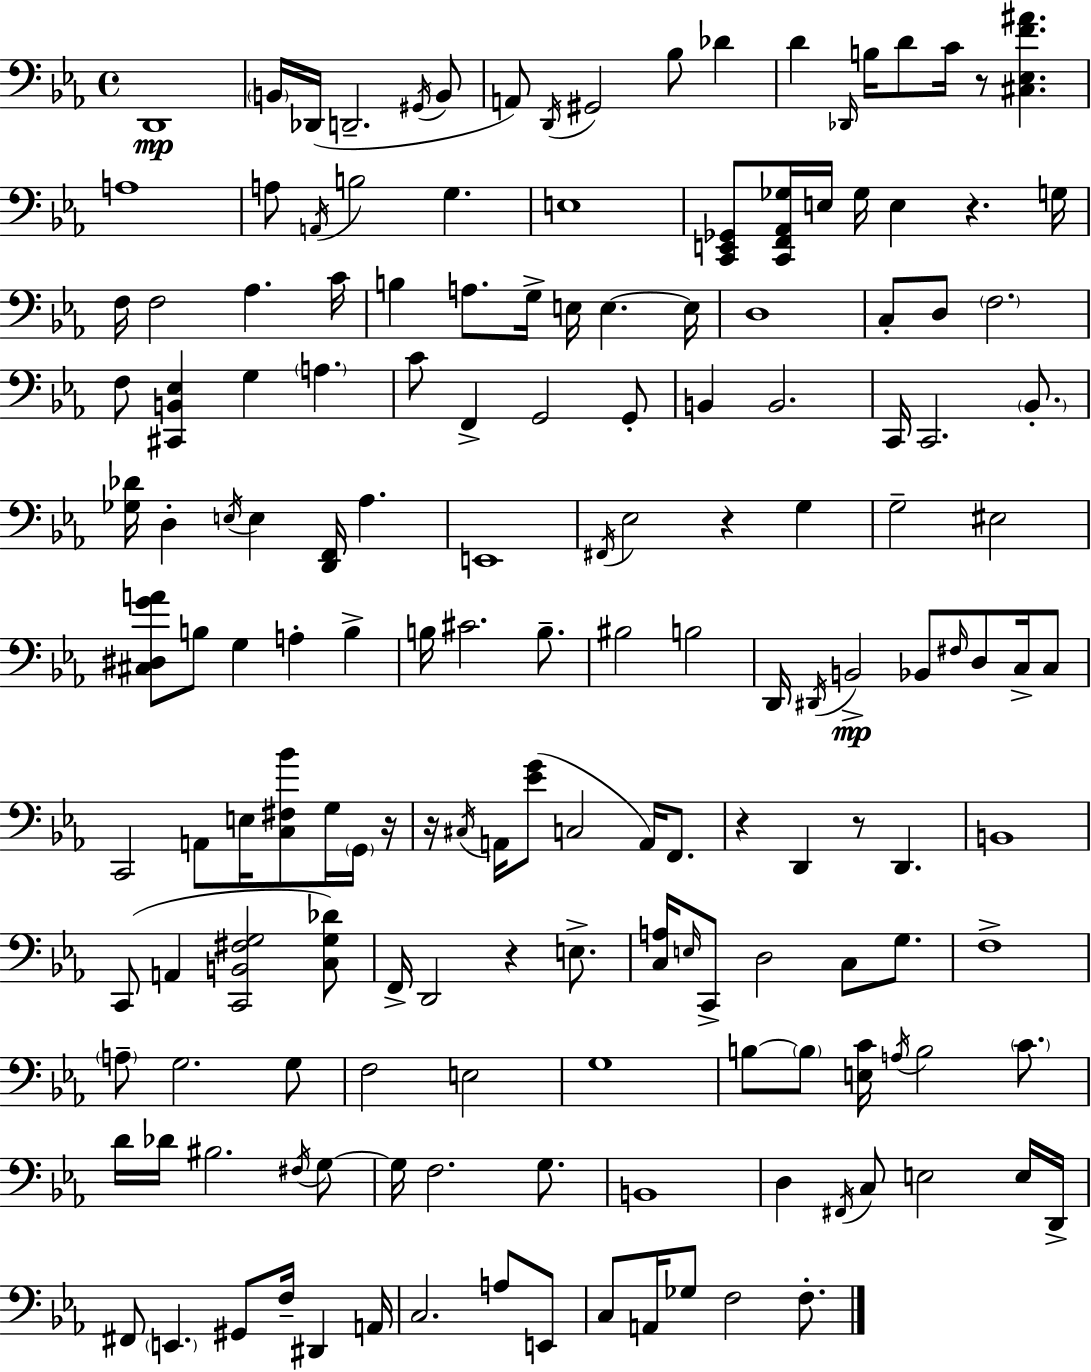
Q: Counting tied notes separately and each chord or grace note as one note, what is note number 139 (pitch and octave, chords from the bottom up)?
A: C3